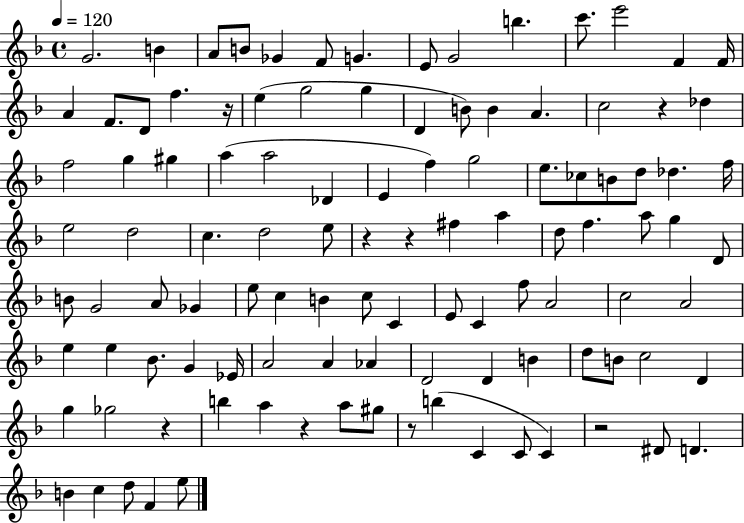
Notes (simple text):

G4/h. B4/q A4/e B4/e Gb4/q F4/e G4/q. E4/e G4/h B5/q. C6/e. E6/h F4/q F4/s A4/q F4/e. D4/e F5/q. R/s E5/q G5/h G5/q D4/q B4/e B4/q A4/q. C5/h R/q Db5/q F5/h G5/q G#5/q A5/q A5/h Db4/q E4/q F5/q G5/h E5/e. Cb5/e B4/e D5/e Db5/q. F5/s E5/h D5/h C5/q. D5/h E5/e R/q R/q F#5/q A5/q D5/e F5/q. A5/e G5/q D4/e B4/e G4/h A4/e Gb4/q E5/e C5/q B4/q C5/e C4/q E4/e C4/q F5/e A4/h C5/h A4/h E5/q E5/q Bb4/e. G4/q Eb4/s A4/h A4/q Ab4/q D4/h D4/q B4/q D5/e B4/e C5/h D4/q G5/q Gb5/h R/q B5/q A5/q R/q A5/e G#5/e R/e B5/q C4/q C4/e C4/q R/h D#4/e D4/q. B4/q C5/q D5/e F4/q E5/e